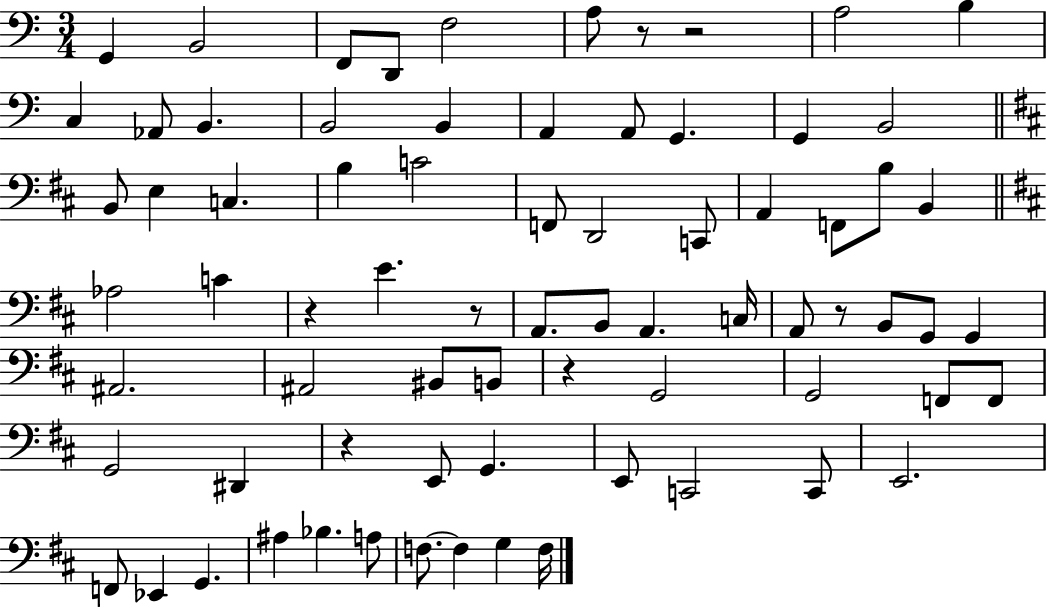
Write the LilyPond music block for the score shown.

{
  \clef bass
  \numericTimeSignature
  \time 3/4
  \key c \major
  g,4 b,2 | f,8 d,8 f2 | a8 r8 r2 | a2 b4 | \break c4 aes,8 b,4. | b,2 b,4 | a,4 a,8 g,4. | g,4 b,2 | \break \bar "||" \break \key d \major b,8 e4 c4. | b4 c'2 | f,8 d,2 c,8 | a,4 f,8 b8 b,4 | \break \bar "||" \break \key b \minor aes2 c'4 | r4 e'4. r8 | a,8. b,8 a,4. c16 | a,8 r8 b,8 g,8 g,4 | \break ais,2. | ais,2 bis,8 b,8 | r4 g,2 | g,2 f,8 f,8 | \break g,2 dis,4 | r4 e,8 g,4. | e,8 c,2 c,8 | e,2. | \break f,8 ees,4 g,4. | ais4 bes4. a8 | f8.~ f4 g4 f16 | \bar "|."
}